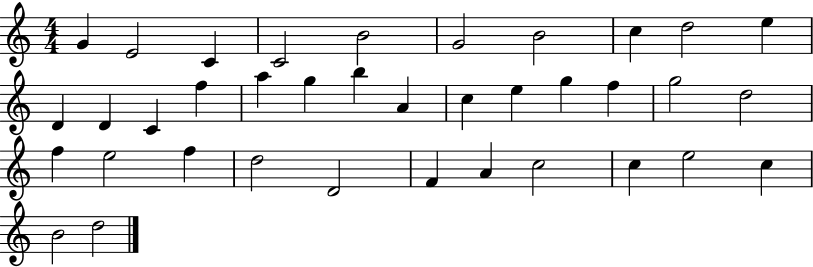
X:1
T:
M:4/4
L:1/8
K:C
G2 E4 C2 | C4 B4 | G4 B4 | c2 d4 e2 |
D2 D2 C2 f2 | a2 g2 b2 A2 | c2 e2 g2 f2 | g4 d4 |
f2 e4 f2 | d4 D4 | F2 A2 c4 | c2 e4 c2 |
B4 d4 |]